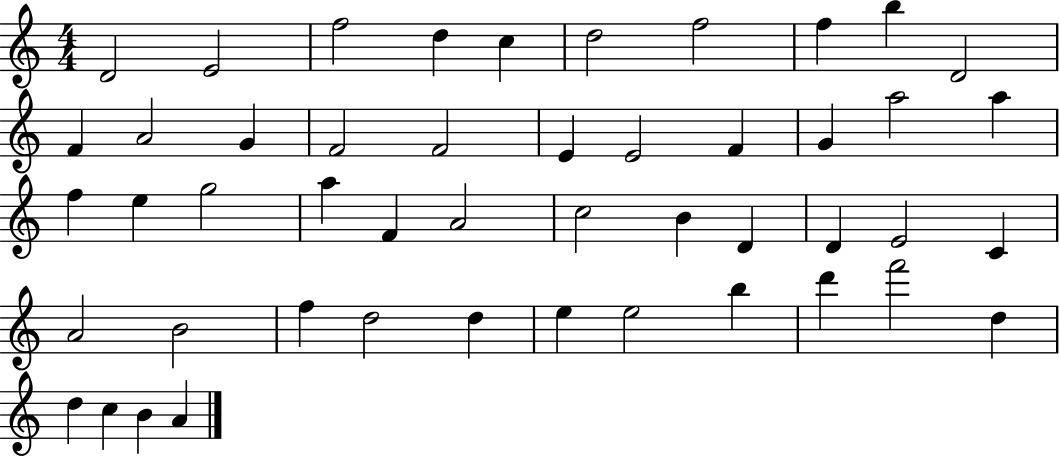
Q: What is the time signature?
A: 4/4